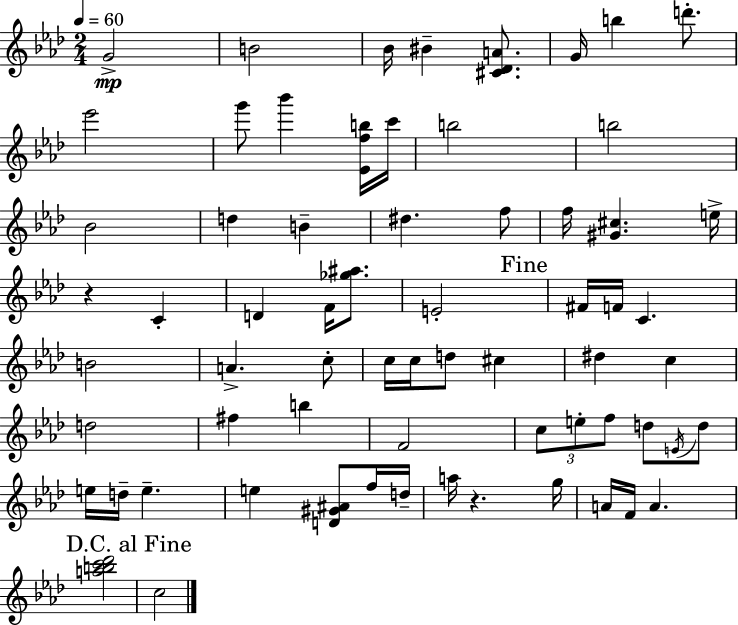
G4/h B4/h Bb4/s B#4/q [C#4,Db4,A4]/e. G4/s B5/q D6/e. Eb6/h G6/e Bb6/q [Eb4,F5,B5]/s C6/s B5/h B5/h Bb4/h D5/q B4/q D#5/q. F5/e F5/s [G#4,C#5]/q. E5/s R/q C4/q D4/q F4/s [Gb5,A#5]/e. E4/h F#4/s F4/s C4/q. B4/h A4/q. C5/e C5/s C5/s D5/e C#5/q D#5/q C5/q D5/h F#5/q B5/q F4/h 3(C5/e E5/e F5/e) D5/e {E4/s} D5/e E5/s D5/s E5/q. E5/q [D4,G#4,A#4]/e F5/s D5/s A5/s R/q. G5/s A4/s F4/s A4/q. [A5,B5,C6,Db6]/h C5/h